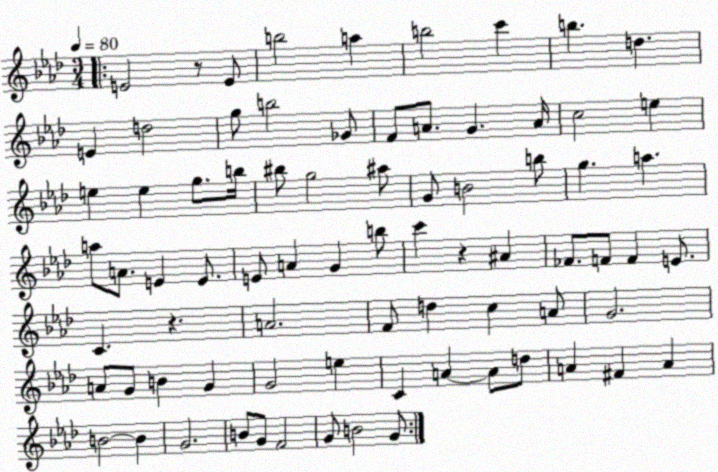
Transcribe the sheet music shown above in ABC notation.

X:1
T:
M:3/4
L:1/8
Q:1/4=80
K:Ab
|: =E4 z =E | =b4 =a2 | =b4 c'2 | =b3 =d3 |
=E2 =d4 | g =b4 _G | F =A3/2 G3 =A/2 | c4 =e2 |
=e2 =e2 g3/2 =b/2 | ^b g4 ^a | G =B4 =b | g3 =a3 |
=a =A3/2 =E2 =E3/2 | =E =A2 G2 =b | c'2 z2 ^A2 | _F3/2 =F =F2 =E3/2 |
C3 z3 | =A6 | F =d2 c2 =A | G6 |
=A G =B2 G2 | G4 =e2 | C2 =A2- =A =d | =A2 ^F2 =A2 |
=B4- =B2 | G6 | =B G F4 | G =B4 G :|